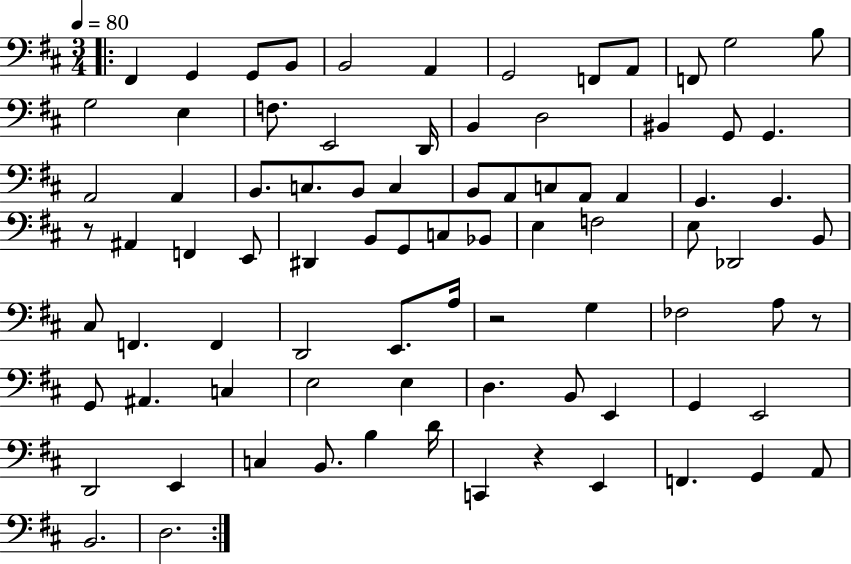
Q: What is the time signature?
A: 3/4